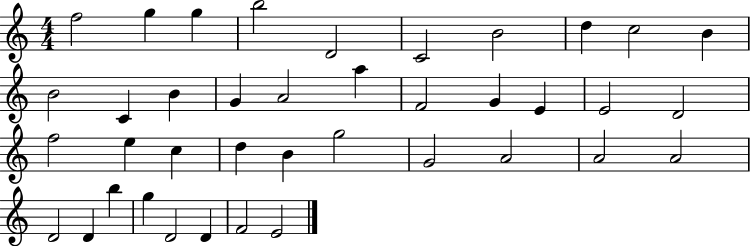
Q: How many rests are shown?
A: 0